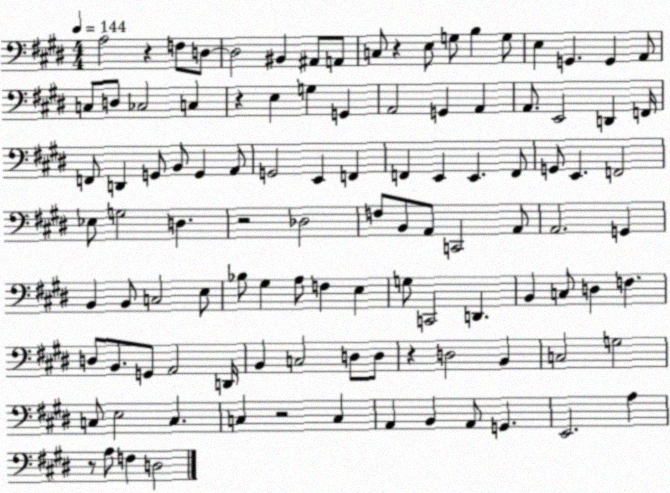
X:1
T:
M:4/4
L:1/8
Q:1/4=144
K:E clef=bass
A,4 z2 =F, =D,- | =D,4 ^B,,2 ^A,, =A,, | =C, z2 E, =G, B,2 =G, | E,2 =G,,3 =G,,2 A,, |
=C, =D, _C,4 =C,2 | z2 E,2 =G,2 =G,,2 | A,,4 =G,,2 A,,2 | A,,3/2 E,,4 =D,,2 =F,,/2 |
=F,, =D,,2 =G,, B,, =G,,2 A,, | =G,,4 E,,2 =F,,2 | =F,,2 E,,2 E,,3 =F,, | =G,, E,,3 =F,,4 |
_E, =G,4 =D,3 | z4 _D,4 | =F, B,, A,, =C,,4 A,, | A,,6 =G,,2 |
B,,2 B,, =C,4 E, | _B, G,2 A, =F,2 E,2 | =G, =C,,4 =D,,3 | B,,2 =C, =D,2 =F,3 |
=D, B,,3/2 =G,, A,,4 =D,,/2 | B,,2 =C,4 =D, =D, | z2 =D,4 B,,2 | =C,4 =G,4 |
=C, E,4 =C,3 | =C,2 z4 =C,2 | A,,2 B,,2 A,, =G,,3 | E,,6 A,2 |
z A, =F,2 =D,4 |]